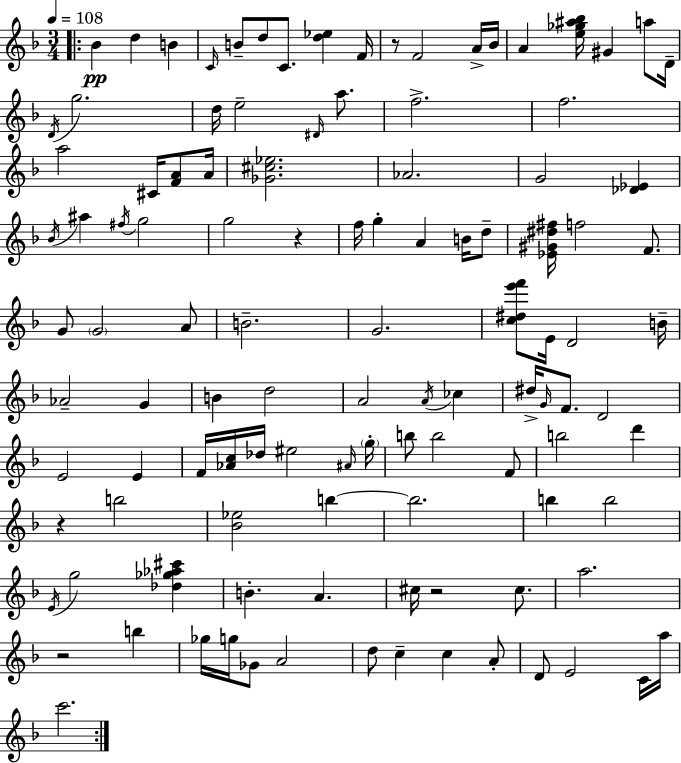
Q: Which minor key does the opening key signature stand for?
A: D minor